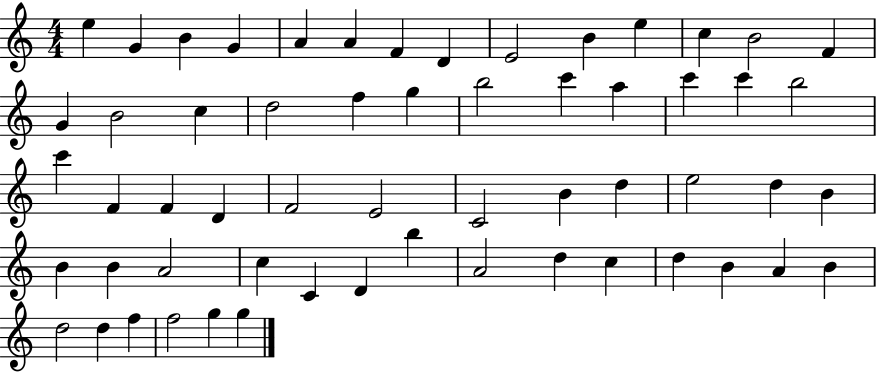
{
  \clef treble
  \numericTimeSignature
  \time 4/4
  \key c \major
  e''4 g'4 b'4 g'4 | a'4 a'4 f'4 d'4 | e'2 b'4 e''4 | c''4 b'2 f'4 | \break g'4 b'2 c''4 | d''2 f''4 g''4 | b''2 c'''4 a''4 | c'''4 c'''4 b''2 | \break c'''4 f'4 f'4 d'4 | f'2 e'2 | c'2 b'4 d''4 | e''2 d''4 b'4 | \break b'4 b'4 a'2 | c''4 c'4 d'4 b''4 | a'2 d''4 c''4 | d''4 b'4 a'4 b'4 | \break d''2 d''4 f''4 | f''2 g''4 g''4 | \bar "|."
}